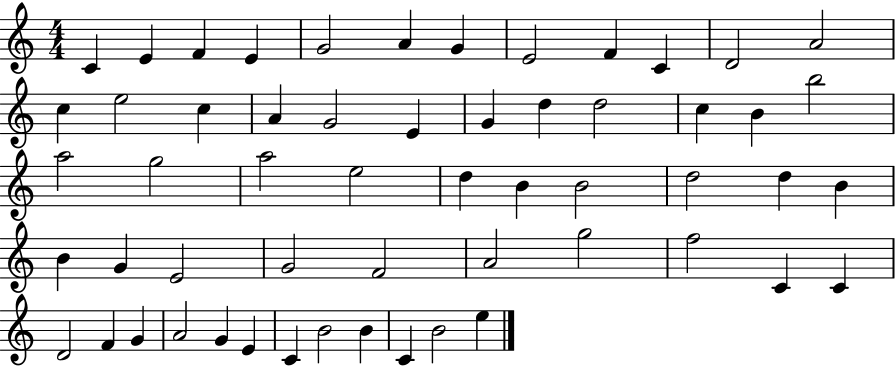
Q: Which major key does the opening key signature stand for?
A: C major